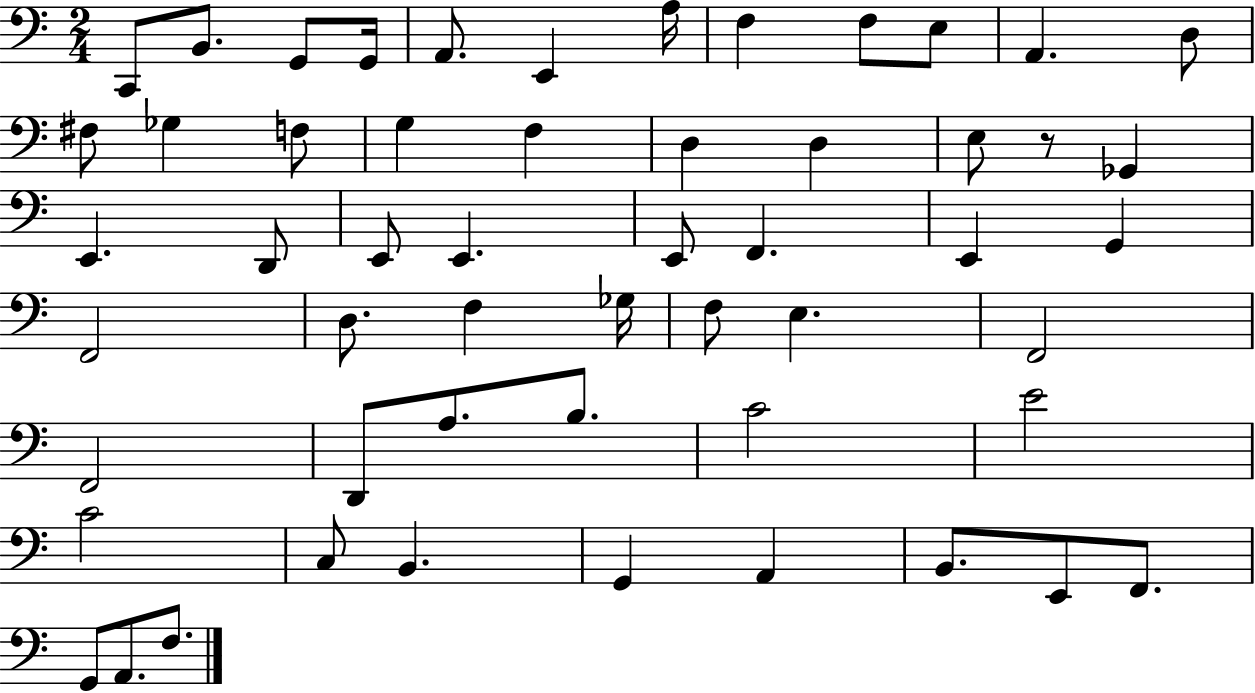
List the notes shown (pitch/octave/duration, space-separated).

C2/e B2/e. G2/e G2/s A2/e. E2/q A3/s F3/q F3/e E3/e A2/q. D3/e F#3/e Gb3/q F3/e G3/q F3/q D3/q D3/q E3/e R/e Gb2/q E2/q. D2/e E2/e E2/q. E2/e F2/q. E2/q G2/q F2/h D3/e. F3/q Gb3/s F3/e E3/q. F2/h F2/h D2/e A3/e. B3/e. C4/h E4/h C4/h C3/e B2/q. G2/q A2/q B2/e. E2/e F2/e. G2/e A2/e. F3/e.